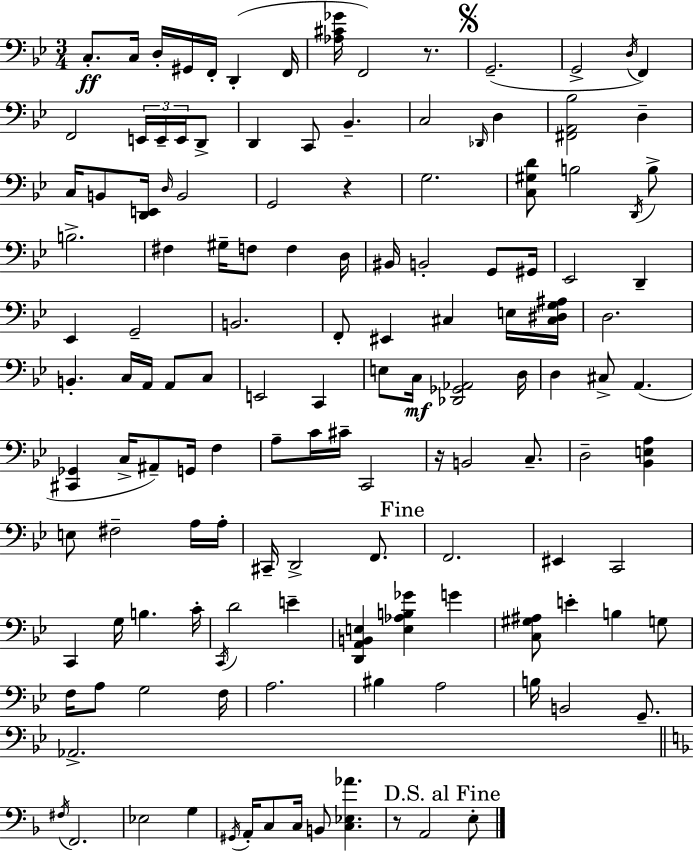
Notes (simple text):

C3/e. C3/s D3/s G#2/s F2/s D2/q F2/s [Ab3,C#4,Gb4]/s F2/h R/e. G2/h. G2/h {D3/s} F2/q F2/h 3(E2/s E2/s E2/s) D2/e D2/q C2/e Bb2/q. C3/h {Db2/s} D3/q [F#2,A2,Bb3]/h D3/q C3/s B2/e [D2,E2]/s {D3/s} B2/h G2/h R/q G3/h. [C3,G#3,D4]/e B3/h {D2/s} B3/e B3/h. F#3/q G#3/s F3/e F3/q D3/s B#2/s B2/h G2/e G#2/s Eb2/h D2/q Eb2/q G2/h B2/h. F2/e E#2/q C#3/q E3/s [C#3,D#3,G3,A#3]/s D3/h. B2/q. C3/s A2/s A2/e C3/e E2/h C2/q E3/e C3/s [Db2,Gb2,Ab2]/h D3/s D3/q C#3/e A2/q. [C#2,Gb2]/q C3/s A#2/e G2/s F3/q A3/e C4/s C#4/s C2/h R/s B2/h C3/e. D3/h [Bb2,E3,A3]/q E3/e F#3/h A3/s A3/s C#2/s D2/h F2/e. F2/h. E#2/q C2/h C2/q G3/s B3/q. C4/s {C2/s} D4/h E4/q [D2,A2,B2,E3]/q [E3,Ab3,B3,Gb4]/q G4/q [C3,G#3,A#3]/e E4/q B3/q G3/e F3/s A3/e G3/h F3/s A3/h. B#3/q A3/h B3/s B2/h G2/e. Ab2/h. {F#3/s} F2/h. Eb3/h G3/q {G#2/s} A2/s C3/e C3/s B2/e [C3,Eb3,Ab4]/q. R/e A2/h E3/e